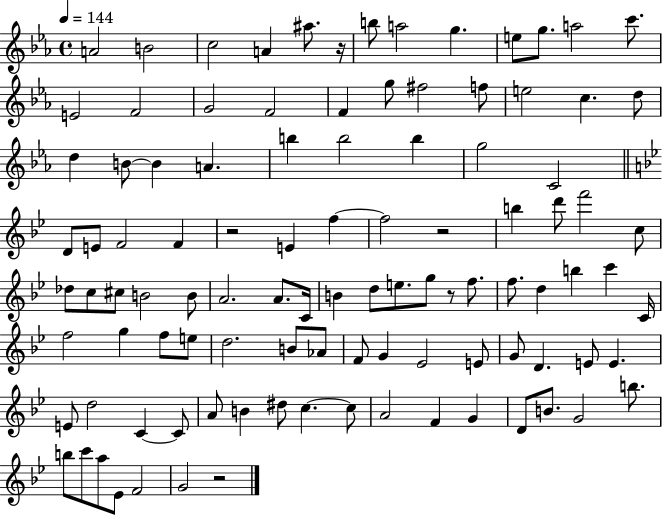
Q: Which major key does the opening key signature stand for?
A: Eb major